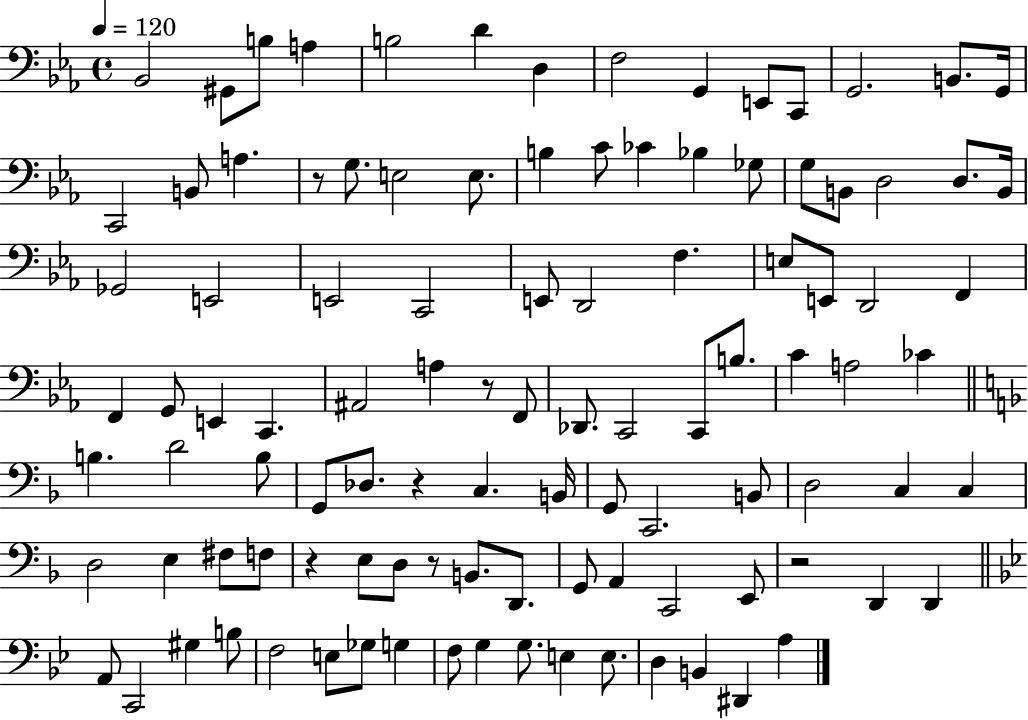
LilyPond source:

{
  \clef bass
  \time 4/4
  \defaultTimeSignature
  \key ees \major
  \tempo 4 = 120
  bes,2 gis,8 b8 a4 | b2 d'4 d4 | f2 g,4 e,8 c,8 | g,2. b,8. g,16 | \break c,2 b,8 a4. | r8 g8. e2 e8. | b4 c'8 ces'4 bes4 ges8 | g8 b,8 d2 d8. b,16 | \break ges,2 e,2 | e,2 c,2 | e,8 d,2 f4. | e8 e,8 d,2 f,4 | \break f,4 g,8 e,4 c,4. | ais,2 a4 r8 f,8 | des,8. c,2 c,8 b8. | c'4 a2 ces'4 | \break \bar "||" \break \key d \minor b4. d'2 b8 | g,8 des8. r4 c4. b,16 | g,8 c,2. b,8 | d2 c4 c4 | \break d2 e4 fis8 f8 | r4 e8 d8 r8 b,8. d,8. | g,8 a,4 c,2 e,8 | r2 d,4 d,4 | \break \bar "||" \break \key g \minor a,8 c,2 gis4 b8 | f2 e8 ges8 g4 | f8 g4 g8. e4 e8. | d4 b,4 dis,4 a4 | \break \bar "|."
}